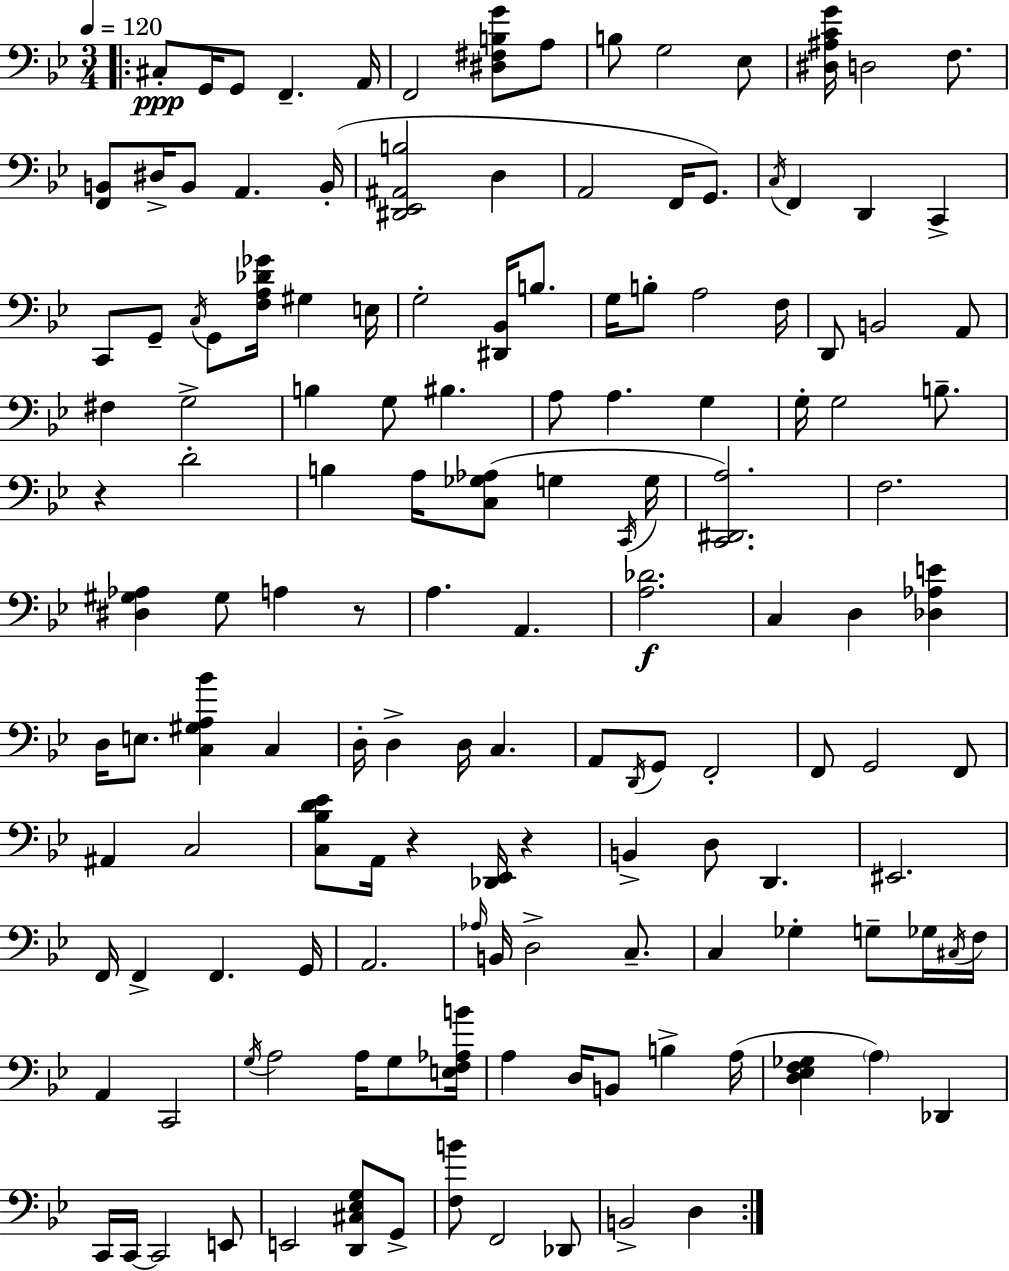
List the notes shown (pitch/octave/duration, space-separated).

C#3/e G2/s G2/e F2/q. A2/s F2/h [D#3,F#3,B3,G4]/e A3/e B3/e G3/h Eb3/e [D#3,A#3,C4,G4]/s D3/h F3/e. [F2,B2]/e D#3/s B2/e A2/q. B2/s [D#2,Eb2,A#2,B3]/h D3/q A2/h F2/s G2/e. {C3/s} F2/q D2/q C2/q C2/e G2/e {C3/s} G2/e [F3,A3,Db4,Gb4]/s G#3/q E3/s G3/h [D#2,Bb2]/s B3/e. G3/s B3/e A3/h F3/s D2/e B2/h A2/e F#3/q G3/h B3/q G3/e B#3/q. A3/e A3/q. G3/q G3/s G3/h B3/e. R/q D4/h B3/q A3/s [C3,Gb3,Ab3]/e G3/q {C2/s} G3/s [C2,D#2,A3]/h. F3/h. [D#3,G#3,Ab3]/q G#3/e A3/q R/e A3/q. A2/q. [A3,Db4]/h. C3/q D3/q [Db3,Ab3,E4]/q D3/s E3/e. [C3,G#3,A3,Bb4]/q C3/q D3/s D3/q D3/s C3/q. A2/e {D2/s} G2/e F2/h F2/e G2/h F2/e A#2/q C3/h [C3,Bb3,D4,Eb4]/e A2/s R/q [Db2,Eb2]/s R/q B2/q D3/e D2/q. E#2/h. F2/s F2/q F2/q. G2/s A2/h. {Ab3/s} B2/s D3/h C3/e. C3/q Gb3/q G3/e Gb3/s {C#3/s} F3/s A2/q C2/h {G3/s} A3/h A3/s G3/e [E3,F3,Ab3,B4]/s A3/q D3/s B2/e B3/q A3/s [D3,Eb3,F3,Gb3]/q A3/q Db2/q C2/s C2/s C2/h E2/e E2/h [D2,C#3,Eb3,G3]/e G2/e [F3,B4]/e F2/h Db2/e B2/h D3/q